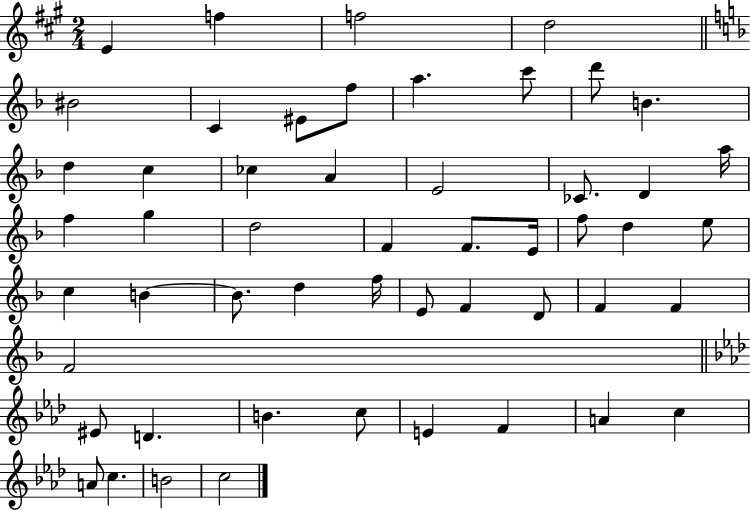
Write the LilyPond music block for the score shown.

{
  \clef treble
  \numericTimeSignature
  \time 2/4
  \key a \major
  e'4 f''4 | f''2 | d''2 | \bar "||" \break \key f \major bis'2 | c'4 eis'8 f''8 | a''4. c'''8 | d'''8 b'4. | \break d''4 c''4 | ces''4 a'4 | e'2 | ces'8. d'4 a''16 | \break f''4 g''4 | d''2 | f'4 f'8. e'16 | f''8 d''4 e''8 | \break c''4 b'4~ | b'8. d''4 f''16 | e'8 f'4 d'8 | f'4 f'4 | \break f'2 | \bar "||" \break \key f \minor eis'8 d'4. | b'4. c''8 | e'4 f'4 | a'4 c''4 | \break a'8 c''4. | b'2 | c''2 | \bar "|."
}